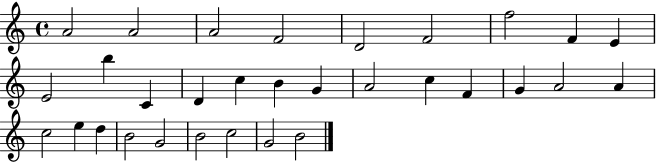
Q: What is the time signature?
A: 4/4